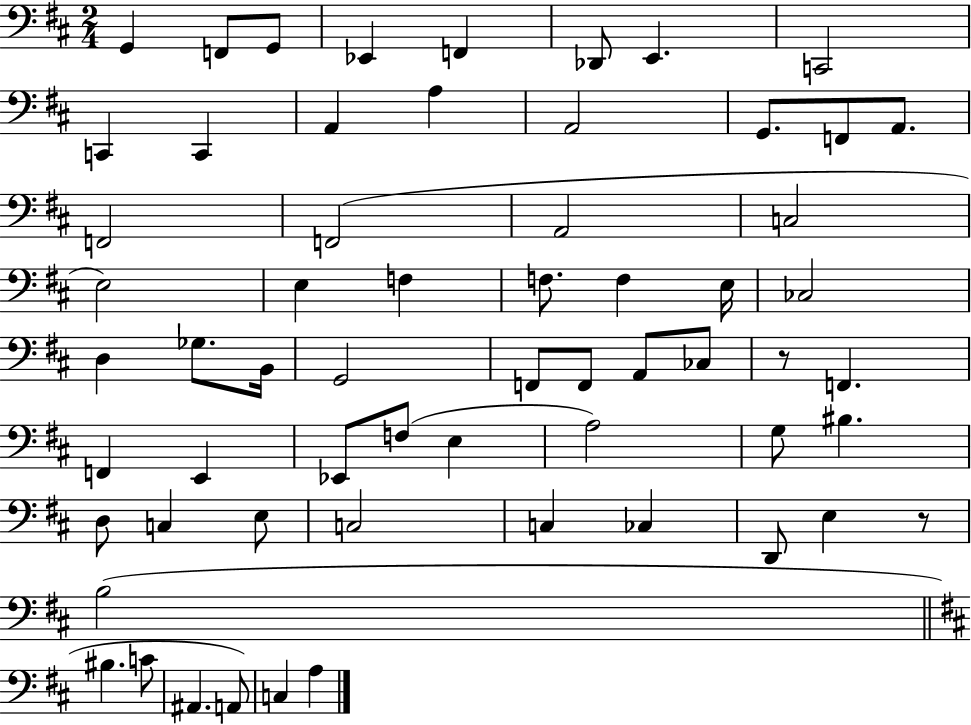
X:1
T:
M:2/4
L:1/8
K:D clef=bass
G,,2 =F,, G,, | _E,,2 =F,,2 | _D,, E,,3 | =C,,4 |
=C,,2 =C,,2 | A,,2 A,2 | A,,4 | G,,3/2 =F,, A,,3/2 |
=F,,4 | (=F,,4 | A,,4 | =C,4 |
E,4) | E,2 =F,2 | =F,3/2 =F,2 E,/2 | _C,4 |
D,2 _G,3/2 B,,/2 | G,,4 | =F,, =F,, A,, _C, | z =F,,3 |
=F,,2 E,,2 | _E,, (=F, =E,2 | A,4) | G, ^B,3 |
D, =C,2 E, | =C,4 | =C,2 _C,2 | D,, E,2 z |
(B,4 ||
K:Bm clef=bass
^B,3 =C | ^A,,3 =A,,) | =C,2 A,2 |]